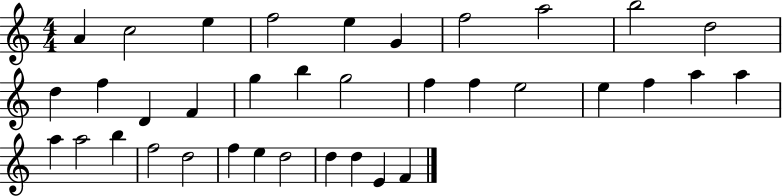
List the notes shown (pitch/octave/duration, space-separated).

A4/q C5/h E5/q F5/h E5/q G4/q F5/h A5/h B5/h D5/h D5/q F5/q D4/q F4/q G5/q B5/q G5/h F5/q F5/q E5/h E5/q F5/q A5/q A5/q A5/q A5/h B5/q F5/h D5/h F5/q E5/q D5/h D5/q D5/q E4/q F4/q